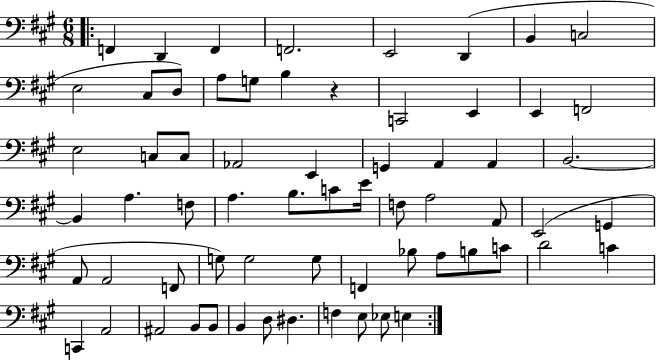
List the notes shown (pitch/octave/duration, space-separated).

F2/q D2/q F2/q F2/h. E2/h D2/q B2/q C3/h E3/h C#3/e D3/e A3/e G3/e B3/q R/q C2/h E2/q E2/q F2/h E3/h C3/e C3/e Ab2/h E2/q G2/q A2/q A2/q B2/h. B2/q A3/q. F3/e A3/q. B3/e. C4/e E4/s F3/e A3/h A2/e E2/h G2/q A2/e A2/h F2/e G3/e G3/h G3/e F2/q Bb3/e A3/e B3/e C4/e D4/h C4/q C2/q A2/h A#2/h B2/e B2/e B2/q D3/e D#3/q. F3/q E3/e Eb3/e E3/q